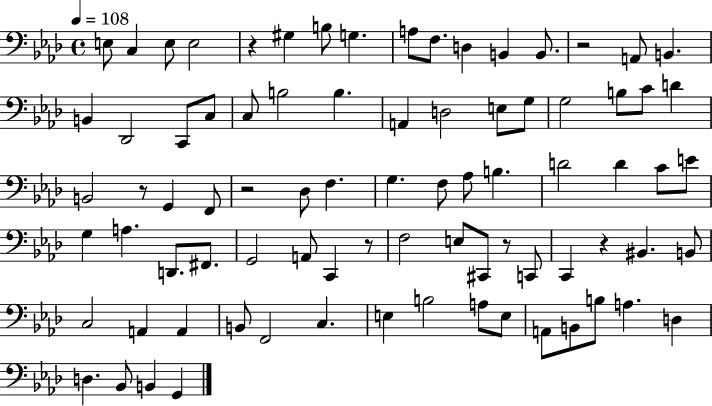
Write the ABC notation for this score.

X:1
T:
M:C
L:1/8
Q:1/4=108
K:Ab clef=bass
=E, C,2 =E, =E,4 | z2 ^G,2 =B, =G,3 | =A, F,3/2 =D,2 =B,,2 =B,,3/2 | z4 =A,, =B,,3 |
=B,,2 D,,4 C,, C, | C, =B,4 =B,3 | =A,,2 =D,4 =E, G, | G,4 =B, C =D2 |
=B,,4 z G,,2 F,, | z4 D, F,3 | G,3 F, A, =B,3 | =D4 =D2 C =E |
G,2 =A,3 =D,,3/2 ^F,,3/2 | G,,4 =A,, C,,2 z | F,4 =E, ^C,, z =C,, | C,,2 z2 ^B,,3 =B,, |
C,4 =A,,2 =A,,2 | =B,, F,,4 C,3 | =E,2 =B,4 =A, =E, | =A,, =B,, =B, =A,3 =D,2 |
=D,3 B,, =B,,2 G,,2 |]